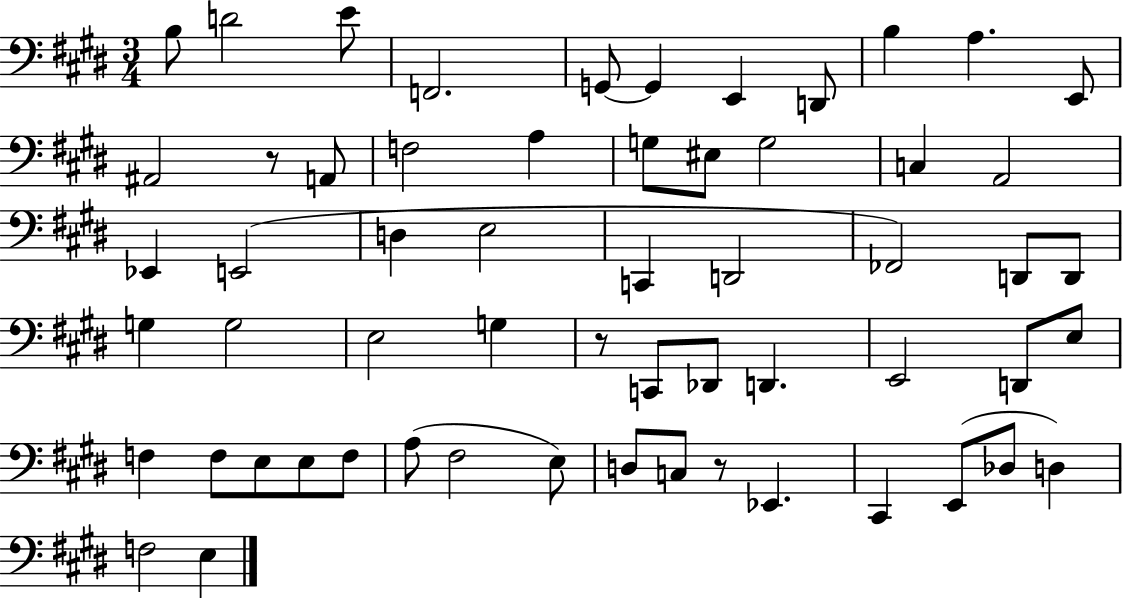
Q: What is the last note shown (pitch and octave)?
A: E3